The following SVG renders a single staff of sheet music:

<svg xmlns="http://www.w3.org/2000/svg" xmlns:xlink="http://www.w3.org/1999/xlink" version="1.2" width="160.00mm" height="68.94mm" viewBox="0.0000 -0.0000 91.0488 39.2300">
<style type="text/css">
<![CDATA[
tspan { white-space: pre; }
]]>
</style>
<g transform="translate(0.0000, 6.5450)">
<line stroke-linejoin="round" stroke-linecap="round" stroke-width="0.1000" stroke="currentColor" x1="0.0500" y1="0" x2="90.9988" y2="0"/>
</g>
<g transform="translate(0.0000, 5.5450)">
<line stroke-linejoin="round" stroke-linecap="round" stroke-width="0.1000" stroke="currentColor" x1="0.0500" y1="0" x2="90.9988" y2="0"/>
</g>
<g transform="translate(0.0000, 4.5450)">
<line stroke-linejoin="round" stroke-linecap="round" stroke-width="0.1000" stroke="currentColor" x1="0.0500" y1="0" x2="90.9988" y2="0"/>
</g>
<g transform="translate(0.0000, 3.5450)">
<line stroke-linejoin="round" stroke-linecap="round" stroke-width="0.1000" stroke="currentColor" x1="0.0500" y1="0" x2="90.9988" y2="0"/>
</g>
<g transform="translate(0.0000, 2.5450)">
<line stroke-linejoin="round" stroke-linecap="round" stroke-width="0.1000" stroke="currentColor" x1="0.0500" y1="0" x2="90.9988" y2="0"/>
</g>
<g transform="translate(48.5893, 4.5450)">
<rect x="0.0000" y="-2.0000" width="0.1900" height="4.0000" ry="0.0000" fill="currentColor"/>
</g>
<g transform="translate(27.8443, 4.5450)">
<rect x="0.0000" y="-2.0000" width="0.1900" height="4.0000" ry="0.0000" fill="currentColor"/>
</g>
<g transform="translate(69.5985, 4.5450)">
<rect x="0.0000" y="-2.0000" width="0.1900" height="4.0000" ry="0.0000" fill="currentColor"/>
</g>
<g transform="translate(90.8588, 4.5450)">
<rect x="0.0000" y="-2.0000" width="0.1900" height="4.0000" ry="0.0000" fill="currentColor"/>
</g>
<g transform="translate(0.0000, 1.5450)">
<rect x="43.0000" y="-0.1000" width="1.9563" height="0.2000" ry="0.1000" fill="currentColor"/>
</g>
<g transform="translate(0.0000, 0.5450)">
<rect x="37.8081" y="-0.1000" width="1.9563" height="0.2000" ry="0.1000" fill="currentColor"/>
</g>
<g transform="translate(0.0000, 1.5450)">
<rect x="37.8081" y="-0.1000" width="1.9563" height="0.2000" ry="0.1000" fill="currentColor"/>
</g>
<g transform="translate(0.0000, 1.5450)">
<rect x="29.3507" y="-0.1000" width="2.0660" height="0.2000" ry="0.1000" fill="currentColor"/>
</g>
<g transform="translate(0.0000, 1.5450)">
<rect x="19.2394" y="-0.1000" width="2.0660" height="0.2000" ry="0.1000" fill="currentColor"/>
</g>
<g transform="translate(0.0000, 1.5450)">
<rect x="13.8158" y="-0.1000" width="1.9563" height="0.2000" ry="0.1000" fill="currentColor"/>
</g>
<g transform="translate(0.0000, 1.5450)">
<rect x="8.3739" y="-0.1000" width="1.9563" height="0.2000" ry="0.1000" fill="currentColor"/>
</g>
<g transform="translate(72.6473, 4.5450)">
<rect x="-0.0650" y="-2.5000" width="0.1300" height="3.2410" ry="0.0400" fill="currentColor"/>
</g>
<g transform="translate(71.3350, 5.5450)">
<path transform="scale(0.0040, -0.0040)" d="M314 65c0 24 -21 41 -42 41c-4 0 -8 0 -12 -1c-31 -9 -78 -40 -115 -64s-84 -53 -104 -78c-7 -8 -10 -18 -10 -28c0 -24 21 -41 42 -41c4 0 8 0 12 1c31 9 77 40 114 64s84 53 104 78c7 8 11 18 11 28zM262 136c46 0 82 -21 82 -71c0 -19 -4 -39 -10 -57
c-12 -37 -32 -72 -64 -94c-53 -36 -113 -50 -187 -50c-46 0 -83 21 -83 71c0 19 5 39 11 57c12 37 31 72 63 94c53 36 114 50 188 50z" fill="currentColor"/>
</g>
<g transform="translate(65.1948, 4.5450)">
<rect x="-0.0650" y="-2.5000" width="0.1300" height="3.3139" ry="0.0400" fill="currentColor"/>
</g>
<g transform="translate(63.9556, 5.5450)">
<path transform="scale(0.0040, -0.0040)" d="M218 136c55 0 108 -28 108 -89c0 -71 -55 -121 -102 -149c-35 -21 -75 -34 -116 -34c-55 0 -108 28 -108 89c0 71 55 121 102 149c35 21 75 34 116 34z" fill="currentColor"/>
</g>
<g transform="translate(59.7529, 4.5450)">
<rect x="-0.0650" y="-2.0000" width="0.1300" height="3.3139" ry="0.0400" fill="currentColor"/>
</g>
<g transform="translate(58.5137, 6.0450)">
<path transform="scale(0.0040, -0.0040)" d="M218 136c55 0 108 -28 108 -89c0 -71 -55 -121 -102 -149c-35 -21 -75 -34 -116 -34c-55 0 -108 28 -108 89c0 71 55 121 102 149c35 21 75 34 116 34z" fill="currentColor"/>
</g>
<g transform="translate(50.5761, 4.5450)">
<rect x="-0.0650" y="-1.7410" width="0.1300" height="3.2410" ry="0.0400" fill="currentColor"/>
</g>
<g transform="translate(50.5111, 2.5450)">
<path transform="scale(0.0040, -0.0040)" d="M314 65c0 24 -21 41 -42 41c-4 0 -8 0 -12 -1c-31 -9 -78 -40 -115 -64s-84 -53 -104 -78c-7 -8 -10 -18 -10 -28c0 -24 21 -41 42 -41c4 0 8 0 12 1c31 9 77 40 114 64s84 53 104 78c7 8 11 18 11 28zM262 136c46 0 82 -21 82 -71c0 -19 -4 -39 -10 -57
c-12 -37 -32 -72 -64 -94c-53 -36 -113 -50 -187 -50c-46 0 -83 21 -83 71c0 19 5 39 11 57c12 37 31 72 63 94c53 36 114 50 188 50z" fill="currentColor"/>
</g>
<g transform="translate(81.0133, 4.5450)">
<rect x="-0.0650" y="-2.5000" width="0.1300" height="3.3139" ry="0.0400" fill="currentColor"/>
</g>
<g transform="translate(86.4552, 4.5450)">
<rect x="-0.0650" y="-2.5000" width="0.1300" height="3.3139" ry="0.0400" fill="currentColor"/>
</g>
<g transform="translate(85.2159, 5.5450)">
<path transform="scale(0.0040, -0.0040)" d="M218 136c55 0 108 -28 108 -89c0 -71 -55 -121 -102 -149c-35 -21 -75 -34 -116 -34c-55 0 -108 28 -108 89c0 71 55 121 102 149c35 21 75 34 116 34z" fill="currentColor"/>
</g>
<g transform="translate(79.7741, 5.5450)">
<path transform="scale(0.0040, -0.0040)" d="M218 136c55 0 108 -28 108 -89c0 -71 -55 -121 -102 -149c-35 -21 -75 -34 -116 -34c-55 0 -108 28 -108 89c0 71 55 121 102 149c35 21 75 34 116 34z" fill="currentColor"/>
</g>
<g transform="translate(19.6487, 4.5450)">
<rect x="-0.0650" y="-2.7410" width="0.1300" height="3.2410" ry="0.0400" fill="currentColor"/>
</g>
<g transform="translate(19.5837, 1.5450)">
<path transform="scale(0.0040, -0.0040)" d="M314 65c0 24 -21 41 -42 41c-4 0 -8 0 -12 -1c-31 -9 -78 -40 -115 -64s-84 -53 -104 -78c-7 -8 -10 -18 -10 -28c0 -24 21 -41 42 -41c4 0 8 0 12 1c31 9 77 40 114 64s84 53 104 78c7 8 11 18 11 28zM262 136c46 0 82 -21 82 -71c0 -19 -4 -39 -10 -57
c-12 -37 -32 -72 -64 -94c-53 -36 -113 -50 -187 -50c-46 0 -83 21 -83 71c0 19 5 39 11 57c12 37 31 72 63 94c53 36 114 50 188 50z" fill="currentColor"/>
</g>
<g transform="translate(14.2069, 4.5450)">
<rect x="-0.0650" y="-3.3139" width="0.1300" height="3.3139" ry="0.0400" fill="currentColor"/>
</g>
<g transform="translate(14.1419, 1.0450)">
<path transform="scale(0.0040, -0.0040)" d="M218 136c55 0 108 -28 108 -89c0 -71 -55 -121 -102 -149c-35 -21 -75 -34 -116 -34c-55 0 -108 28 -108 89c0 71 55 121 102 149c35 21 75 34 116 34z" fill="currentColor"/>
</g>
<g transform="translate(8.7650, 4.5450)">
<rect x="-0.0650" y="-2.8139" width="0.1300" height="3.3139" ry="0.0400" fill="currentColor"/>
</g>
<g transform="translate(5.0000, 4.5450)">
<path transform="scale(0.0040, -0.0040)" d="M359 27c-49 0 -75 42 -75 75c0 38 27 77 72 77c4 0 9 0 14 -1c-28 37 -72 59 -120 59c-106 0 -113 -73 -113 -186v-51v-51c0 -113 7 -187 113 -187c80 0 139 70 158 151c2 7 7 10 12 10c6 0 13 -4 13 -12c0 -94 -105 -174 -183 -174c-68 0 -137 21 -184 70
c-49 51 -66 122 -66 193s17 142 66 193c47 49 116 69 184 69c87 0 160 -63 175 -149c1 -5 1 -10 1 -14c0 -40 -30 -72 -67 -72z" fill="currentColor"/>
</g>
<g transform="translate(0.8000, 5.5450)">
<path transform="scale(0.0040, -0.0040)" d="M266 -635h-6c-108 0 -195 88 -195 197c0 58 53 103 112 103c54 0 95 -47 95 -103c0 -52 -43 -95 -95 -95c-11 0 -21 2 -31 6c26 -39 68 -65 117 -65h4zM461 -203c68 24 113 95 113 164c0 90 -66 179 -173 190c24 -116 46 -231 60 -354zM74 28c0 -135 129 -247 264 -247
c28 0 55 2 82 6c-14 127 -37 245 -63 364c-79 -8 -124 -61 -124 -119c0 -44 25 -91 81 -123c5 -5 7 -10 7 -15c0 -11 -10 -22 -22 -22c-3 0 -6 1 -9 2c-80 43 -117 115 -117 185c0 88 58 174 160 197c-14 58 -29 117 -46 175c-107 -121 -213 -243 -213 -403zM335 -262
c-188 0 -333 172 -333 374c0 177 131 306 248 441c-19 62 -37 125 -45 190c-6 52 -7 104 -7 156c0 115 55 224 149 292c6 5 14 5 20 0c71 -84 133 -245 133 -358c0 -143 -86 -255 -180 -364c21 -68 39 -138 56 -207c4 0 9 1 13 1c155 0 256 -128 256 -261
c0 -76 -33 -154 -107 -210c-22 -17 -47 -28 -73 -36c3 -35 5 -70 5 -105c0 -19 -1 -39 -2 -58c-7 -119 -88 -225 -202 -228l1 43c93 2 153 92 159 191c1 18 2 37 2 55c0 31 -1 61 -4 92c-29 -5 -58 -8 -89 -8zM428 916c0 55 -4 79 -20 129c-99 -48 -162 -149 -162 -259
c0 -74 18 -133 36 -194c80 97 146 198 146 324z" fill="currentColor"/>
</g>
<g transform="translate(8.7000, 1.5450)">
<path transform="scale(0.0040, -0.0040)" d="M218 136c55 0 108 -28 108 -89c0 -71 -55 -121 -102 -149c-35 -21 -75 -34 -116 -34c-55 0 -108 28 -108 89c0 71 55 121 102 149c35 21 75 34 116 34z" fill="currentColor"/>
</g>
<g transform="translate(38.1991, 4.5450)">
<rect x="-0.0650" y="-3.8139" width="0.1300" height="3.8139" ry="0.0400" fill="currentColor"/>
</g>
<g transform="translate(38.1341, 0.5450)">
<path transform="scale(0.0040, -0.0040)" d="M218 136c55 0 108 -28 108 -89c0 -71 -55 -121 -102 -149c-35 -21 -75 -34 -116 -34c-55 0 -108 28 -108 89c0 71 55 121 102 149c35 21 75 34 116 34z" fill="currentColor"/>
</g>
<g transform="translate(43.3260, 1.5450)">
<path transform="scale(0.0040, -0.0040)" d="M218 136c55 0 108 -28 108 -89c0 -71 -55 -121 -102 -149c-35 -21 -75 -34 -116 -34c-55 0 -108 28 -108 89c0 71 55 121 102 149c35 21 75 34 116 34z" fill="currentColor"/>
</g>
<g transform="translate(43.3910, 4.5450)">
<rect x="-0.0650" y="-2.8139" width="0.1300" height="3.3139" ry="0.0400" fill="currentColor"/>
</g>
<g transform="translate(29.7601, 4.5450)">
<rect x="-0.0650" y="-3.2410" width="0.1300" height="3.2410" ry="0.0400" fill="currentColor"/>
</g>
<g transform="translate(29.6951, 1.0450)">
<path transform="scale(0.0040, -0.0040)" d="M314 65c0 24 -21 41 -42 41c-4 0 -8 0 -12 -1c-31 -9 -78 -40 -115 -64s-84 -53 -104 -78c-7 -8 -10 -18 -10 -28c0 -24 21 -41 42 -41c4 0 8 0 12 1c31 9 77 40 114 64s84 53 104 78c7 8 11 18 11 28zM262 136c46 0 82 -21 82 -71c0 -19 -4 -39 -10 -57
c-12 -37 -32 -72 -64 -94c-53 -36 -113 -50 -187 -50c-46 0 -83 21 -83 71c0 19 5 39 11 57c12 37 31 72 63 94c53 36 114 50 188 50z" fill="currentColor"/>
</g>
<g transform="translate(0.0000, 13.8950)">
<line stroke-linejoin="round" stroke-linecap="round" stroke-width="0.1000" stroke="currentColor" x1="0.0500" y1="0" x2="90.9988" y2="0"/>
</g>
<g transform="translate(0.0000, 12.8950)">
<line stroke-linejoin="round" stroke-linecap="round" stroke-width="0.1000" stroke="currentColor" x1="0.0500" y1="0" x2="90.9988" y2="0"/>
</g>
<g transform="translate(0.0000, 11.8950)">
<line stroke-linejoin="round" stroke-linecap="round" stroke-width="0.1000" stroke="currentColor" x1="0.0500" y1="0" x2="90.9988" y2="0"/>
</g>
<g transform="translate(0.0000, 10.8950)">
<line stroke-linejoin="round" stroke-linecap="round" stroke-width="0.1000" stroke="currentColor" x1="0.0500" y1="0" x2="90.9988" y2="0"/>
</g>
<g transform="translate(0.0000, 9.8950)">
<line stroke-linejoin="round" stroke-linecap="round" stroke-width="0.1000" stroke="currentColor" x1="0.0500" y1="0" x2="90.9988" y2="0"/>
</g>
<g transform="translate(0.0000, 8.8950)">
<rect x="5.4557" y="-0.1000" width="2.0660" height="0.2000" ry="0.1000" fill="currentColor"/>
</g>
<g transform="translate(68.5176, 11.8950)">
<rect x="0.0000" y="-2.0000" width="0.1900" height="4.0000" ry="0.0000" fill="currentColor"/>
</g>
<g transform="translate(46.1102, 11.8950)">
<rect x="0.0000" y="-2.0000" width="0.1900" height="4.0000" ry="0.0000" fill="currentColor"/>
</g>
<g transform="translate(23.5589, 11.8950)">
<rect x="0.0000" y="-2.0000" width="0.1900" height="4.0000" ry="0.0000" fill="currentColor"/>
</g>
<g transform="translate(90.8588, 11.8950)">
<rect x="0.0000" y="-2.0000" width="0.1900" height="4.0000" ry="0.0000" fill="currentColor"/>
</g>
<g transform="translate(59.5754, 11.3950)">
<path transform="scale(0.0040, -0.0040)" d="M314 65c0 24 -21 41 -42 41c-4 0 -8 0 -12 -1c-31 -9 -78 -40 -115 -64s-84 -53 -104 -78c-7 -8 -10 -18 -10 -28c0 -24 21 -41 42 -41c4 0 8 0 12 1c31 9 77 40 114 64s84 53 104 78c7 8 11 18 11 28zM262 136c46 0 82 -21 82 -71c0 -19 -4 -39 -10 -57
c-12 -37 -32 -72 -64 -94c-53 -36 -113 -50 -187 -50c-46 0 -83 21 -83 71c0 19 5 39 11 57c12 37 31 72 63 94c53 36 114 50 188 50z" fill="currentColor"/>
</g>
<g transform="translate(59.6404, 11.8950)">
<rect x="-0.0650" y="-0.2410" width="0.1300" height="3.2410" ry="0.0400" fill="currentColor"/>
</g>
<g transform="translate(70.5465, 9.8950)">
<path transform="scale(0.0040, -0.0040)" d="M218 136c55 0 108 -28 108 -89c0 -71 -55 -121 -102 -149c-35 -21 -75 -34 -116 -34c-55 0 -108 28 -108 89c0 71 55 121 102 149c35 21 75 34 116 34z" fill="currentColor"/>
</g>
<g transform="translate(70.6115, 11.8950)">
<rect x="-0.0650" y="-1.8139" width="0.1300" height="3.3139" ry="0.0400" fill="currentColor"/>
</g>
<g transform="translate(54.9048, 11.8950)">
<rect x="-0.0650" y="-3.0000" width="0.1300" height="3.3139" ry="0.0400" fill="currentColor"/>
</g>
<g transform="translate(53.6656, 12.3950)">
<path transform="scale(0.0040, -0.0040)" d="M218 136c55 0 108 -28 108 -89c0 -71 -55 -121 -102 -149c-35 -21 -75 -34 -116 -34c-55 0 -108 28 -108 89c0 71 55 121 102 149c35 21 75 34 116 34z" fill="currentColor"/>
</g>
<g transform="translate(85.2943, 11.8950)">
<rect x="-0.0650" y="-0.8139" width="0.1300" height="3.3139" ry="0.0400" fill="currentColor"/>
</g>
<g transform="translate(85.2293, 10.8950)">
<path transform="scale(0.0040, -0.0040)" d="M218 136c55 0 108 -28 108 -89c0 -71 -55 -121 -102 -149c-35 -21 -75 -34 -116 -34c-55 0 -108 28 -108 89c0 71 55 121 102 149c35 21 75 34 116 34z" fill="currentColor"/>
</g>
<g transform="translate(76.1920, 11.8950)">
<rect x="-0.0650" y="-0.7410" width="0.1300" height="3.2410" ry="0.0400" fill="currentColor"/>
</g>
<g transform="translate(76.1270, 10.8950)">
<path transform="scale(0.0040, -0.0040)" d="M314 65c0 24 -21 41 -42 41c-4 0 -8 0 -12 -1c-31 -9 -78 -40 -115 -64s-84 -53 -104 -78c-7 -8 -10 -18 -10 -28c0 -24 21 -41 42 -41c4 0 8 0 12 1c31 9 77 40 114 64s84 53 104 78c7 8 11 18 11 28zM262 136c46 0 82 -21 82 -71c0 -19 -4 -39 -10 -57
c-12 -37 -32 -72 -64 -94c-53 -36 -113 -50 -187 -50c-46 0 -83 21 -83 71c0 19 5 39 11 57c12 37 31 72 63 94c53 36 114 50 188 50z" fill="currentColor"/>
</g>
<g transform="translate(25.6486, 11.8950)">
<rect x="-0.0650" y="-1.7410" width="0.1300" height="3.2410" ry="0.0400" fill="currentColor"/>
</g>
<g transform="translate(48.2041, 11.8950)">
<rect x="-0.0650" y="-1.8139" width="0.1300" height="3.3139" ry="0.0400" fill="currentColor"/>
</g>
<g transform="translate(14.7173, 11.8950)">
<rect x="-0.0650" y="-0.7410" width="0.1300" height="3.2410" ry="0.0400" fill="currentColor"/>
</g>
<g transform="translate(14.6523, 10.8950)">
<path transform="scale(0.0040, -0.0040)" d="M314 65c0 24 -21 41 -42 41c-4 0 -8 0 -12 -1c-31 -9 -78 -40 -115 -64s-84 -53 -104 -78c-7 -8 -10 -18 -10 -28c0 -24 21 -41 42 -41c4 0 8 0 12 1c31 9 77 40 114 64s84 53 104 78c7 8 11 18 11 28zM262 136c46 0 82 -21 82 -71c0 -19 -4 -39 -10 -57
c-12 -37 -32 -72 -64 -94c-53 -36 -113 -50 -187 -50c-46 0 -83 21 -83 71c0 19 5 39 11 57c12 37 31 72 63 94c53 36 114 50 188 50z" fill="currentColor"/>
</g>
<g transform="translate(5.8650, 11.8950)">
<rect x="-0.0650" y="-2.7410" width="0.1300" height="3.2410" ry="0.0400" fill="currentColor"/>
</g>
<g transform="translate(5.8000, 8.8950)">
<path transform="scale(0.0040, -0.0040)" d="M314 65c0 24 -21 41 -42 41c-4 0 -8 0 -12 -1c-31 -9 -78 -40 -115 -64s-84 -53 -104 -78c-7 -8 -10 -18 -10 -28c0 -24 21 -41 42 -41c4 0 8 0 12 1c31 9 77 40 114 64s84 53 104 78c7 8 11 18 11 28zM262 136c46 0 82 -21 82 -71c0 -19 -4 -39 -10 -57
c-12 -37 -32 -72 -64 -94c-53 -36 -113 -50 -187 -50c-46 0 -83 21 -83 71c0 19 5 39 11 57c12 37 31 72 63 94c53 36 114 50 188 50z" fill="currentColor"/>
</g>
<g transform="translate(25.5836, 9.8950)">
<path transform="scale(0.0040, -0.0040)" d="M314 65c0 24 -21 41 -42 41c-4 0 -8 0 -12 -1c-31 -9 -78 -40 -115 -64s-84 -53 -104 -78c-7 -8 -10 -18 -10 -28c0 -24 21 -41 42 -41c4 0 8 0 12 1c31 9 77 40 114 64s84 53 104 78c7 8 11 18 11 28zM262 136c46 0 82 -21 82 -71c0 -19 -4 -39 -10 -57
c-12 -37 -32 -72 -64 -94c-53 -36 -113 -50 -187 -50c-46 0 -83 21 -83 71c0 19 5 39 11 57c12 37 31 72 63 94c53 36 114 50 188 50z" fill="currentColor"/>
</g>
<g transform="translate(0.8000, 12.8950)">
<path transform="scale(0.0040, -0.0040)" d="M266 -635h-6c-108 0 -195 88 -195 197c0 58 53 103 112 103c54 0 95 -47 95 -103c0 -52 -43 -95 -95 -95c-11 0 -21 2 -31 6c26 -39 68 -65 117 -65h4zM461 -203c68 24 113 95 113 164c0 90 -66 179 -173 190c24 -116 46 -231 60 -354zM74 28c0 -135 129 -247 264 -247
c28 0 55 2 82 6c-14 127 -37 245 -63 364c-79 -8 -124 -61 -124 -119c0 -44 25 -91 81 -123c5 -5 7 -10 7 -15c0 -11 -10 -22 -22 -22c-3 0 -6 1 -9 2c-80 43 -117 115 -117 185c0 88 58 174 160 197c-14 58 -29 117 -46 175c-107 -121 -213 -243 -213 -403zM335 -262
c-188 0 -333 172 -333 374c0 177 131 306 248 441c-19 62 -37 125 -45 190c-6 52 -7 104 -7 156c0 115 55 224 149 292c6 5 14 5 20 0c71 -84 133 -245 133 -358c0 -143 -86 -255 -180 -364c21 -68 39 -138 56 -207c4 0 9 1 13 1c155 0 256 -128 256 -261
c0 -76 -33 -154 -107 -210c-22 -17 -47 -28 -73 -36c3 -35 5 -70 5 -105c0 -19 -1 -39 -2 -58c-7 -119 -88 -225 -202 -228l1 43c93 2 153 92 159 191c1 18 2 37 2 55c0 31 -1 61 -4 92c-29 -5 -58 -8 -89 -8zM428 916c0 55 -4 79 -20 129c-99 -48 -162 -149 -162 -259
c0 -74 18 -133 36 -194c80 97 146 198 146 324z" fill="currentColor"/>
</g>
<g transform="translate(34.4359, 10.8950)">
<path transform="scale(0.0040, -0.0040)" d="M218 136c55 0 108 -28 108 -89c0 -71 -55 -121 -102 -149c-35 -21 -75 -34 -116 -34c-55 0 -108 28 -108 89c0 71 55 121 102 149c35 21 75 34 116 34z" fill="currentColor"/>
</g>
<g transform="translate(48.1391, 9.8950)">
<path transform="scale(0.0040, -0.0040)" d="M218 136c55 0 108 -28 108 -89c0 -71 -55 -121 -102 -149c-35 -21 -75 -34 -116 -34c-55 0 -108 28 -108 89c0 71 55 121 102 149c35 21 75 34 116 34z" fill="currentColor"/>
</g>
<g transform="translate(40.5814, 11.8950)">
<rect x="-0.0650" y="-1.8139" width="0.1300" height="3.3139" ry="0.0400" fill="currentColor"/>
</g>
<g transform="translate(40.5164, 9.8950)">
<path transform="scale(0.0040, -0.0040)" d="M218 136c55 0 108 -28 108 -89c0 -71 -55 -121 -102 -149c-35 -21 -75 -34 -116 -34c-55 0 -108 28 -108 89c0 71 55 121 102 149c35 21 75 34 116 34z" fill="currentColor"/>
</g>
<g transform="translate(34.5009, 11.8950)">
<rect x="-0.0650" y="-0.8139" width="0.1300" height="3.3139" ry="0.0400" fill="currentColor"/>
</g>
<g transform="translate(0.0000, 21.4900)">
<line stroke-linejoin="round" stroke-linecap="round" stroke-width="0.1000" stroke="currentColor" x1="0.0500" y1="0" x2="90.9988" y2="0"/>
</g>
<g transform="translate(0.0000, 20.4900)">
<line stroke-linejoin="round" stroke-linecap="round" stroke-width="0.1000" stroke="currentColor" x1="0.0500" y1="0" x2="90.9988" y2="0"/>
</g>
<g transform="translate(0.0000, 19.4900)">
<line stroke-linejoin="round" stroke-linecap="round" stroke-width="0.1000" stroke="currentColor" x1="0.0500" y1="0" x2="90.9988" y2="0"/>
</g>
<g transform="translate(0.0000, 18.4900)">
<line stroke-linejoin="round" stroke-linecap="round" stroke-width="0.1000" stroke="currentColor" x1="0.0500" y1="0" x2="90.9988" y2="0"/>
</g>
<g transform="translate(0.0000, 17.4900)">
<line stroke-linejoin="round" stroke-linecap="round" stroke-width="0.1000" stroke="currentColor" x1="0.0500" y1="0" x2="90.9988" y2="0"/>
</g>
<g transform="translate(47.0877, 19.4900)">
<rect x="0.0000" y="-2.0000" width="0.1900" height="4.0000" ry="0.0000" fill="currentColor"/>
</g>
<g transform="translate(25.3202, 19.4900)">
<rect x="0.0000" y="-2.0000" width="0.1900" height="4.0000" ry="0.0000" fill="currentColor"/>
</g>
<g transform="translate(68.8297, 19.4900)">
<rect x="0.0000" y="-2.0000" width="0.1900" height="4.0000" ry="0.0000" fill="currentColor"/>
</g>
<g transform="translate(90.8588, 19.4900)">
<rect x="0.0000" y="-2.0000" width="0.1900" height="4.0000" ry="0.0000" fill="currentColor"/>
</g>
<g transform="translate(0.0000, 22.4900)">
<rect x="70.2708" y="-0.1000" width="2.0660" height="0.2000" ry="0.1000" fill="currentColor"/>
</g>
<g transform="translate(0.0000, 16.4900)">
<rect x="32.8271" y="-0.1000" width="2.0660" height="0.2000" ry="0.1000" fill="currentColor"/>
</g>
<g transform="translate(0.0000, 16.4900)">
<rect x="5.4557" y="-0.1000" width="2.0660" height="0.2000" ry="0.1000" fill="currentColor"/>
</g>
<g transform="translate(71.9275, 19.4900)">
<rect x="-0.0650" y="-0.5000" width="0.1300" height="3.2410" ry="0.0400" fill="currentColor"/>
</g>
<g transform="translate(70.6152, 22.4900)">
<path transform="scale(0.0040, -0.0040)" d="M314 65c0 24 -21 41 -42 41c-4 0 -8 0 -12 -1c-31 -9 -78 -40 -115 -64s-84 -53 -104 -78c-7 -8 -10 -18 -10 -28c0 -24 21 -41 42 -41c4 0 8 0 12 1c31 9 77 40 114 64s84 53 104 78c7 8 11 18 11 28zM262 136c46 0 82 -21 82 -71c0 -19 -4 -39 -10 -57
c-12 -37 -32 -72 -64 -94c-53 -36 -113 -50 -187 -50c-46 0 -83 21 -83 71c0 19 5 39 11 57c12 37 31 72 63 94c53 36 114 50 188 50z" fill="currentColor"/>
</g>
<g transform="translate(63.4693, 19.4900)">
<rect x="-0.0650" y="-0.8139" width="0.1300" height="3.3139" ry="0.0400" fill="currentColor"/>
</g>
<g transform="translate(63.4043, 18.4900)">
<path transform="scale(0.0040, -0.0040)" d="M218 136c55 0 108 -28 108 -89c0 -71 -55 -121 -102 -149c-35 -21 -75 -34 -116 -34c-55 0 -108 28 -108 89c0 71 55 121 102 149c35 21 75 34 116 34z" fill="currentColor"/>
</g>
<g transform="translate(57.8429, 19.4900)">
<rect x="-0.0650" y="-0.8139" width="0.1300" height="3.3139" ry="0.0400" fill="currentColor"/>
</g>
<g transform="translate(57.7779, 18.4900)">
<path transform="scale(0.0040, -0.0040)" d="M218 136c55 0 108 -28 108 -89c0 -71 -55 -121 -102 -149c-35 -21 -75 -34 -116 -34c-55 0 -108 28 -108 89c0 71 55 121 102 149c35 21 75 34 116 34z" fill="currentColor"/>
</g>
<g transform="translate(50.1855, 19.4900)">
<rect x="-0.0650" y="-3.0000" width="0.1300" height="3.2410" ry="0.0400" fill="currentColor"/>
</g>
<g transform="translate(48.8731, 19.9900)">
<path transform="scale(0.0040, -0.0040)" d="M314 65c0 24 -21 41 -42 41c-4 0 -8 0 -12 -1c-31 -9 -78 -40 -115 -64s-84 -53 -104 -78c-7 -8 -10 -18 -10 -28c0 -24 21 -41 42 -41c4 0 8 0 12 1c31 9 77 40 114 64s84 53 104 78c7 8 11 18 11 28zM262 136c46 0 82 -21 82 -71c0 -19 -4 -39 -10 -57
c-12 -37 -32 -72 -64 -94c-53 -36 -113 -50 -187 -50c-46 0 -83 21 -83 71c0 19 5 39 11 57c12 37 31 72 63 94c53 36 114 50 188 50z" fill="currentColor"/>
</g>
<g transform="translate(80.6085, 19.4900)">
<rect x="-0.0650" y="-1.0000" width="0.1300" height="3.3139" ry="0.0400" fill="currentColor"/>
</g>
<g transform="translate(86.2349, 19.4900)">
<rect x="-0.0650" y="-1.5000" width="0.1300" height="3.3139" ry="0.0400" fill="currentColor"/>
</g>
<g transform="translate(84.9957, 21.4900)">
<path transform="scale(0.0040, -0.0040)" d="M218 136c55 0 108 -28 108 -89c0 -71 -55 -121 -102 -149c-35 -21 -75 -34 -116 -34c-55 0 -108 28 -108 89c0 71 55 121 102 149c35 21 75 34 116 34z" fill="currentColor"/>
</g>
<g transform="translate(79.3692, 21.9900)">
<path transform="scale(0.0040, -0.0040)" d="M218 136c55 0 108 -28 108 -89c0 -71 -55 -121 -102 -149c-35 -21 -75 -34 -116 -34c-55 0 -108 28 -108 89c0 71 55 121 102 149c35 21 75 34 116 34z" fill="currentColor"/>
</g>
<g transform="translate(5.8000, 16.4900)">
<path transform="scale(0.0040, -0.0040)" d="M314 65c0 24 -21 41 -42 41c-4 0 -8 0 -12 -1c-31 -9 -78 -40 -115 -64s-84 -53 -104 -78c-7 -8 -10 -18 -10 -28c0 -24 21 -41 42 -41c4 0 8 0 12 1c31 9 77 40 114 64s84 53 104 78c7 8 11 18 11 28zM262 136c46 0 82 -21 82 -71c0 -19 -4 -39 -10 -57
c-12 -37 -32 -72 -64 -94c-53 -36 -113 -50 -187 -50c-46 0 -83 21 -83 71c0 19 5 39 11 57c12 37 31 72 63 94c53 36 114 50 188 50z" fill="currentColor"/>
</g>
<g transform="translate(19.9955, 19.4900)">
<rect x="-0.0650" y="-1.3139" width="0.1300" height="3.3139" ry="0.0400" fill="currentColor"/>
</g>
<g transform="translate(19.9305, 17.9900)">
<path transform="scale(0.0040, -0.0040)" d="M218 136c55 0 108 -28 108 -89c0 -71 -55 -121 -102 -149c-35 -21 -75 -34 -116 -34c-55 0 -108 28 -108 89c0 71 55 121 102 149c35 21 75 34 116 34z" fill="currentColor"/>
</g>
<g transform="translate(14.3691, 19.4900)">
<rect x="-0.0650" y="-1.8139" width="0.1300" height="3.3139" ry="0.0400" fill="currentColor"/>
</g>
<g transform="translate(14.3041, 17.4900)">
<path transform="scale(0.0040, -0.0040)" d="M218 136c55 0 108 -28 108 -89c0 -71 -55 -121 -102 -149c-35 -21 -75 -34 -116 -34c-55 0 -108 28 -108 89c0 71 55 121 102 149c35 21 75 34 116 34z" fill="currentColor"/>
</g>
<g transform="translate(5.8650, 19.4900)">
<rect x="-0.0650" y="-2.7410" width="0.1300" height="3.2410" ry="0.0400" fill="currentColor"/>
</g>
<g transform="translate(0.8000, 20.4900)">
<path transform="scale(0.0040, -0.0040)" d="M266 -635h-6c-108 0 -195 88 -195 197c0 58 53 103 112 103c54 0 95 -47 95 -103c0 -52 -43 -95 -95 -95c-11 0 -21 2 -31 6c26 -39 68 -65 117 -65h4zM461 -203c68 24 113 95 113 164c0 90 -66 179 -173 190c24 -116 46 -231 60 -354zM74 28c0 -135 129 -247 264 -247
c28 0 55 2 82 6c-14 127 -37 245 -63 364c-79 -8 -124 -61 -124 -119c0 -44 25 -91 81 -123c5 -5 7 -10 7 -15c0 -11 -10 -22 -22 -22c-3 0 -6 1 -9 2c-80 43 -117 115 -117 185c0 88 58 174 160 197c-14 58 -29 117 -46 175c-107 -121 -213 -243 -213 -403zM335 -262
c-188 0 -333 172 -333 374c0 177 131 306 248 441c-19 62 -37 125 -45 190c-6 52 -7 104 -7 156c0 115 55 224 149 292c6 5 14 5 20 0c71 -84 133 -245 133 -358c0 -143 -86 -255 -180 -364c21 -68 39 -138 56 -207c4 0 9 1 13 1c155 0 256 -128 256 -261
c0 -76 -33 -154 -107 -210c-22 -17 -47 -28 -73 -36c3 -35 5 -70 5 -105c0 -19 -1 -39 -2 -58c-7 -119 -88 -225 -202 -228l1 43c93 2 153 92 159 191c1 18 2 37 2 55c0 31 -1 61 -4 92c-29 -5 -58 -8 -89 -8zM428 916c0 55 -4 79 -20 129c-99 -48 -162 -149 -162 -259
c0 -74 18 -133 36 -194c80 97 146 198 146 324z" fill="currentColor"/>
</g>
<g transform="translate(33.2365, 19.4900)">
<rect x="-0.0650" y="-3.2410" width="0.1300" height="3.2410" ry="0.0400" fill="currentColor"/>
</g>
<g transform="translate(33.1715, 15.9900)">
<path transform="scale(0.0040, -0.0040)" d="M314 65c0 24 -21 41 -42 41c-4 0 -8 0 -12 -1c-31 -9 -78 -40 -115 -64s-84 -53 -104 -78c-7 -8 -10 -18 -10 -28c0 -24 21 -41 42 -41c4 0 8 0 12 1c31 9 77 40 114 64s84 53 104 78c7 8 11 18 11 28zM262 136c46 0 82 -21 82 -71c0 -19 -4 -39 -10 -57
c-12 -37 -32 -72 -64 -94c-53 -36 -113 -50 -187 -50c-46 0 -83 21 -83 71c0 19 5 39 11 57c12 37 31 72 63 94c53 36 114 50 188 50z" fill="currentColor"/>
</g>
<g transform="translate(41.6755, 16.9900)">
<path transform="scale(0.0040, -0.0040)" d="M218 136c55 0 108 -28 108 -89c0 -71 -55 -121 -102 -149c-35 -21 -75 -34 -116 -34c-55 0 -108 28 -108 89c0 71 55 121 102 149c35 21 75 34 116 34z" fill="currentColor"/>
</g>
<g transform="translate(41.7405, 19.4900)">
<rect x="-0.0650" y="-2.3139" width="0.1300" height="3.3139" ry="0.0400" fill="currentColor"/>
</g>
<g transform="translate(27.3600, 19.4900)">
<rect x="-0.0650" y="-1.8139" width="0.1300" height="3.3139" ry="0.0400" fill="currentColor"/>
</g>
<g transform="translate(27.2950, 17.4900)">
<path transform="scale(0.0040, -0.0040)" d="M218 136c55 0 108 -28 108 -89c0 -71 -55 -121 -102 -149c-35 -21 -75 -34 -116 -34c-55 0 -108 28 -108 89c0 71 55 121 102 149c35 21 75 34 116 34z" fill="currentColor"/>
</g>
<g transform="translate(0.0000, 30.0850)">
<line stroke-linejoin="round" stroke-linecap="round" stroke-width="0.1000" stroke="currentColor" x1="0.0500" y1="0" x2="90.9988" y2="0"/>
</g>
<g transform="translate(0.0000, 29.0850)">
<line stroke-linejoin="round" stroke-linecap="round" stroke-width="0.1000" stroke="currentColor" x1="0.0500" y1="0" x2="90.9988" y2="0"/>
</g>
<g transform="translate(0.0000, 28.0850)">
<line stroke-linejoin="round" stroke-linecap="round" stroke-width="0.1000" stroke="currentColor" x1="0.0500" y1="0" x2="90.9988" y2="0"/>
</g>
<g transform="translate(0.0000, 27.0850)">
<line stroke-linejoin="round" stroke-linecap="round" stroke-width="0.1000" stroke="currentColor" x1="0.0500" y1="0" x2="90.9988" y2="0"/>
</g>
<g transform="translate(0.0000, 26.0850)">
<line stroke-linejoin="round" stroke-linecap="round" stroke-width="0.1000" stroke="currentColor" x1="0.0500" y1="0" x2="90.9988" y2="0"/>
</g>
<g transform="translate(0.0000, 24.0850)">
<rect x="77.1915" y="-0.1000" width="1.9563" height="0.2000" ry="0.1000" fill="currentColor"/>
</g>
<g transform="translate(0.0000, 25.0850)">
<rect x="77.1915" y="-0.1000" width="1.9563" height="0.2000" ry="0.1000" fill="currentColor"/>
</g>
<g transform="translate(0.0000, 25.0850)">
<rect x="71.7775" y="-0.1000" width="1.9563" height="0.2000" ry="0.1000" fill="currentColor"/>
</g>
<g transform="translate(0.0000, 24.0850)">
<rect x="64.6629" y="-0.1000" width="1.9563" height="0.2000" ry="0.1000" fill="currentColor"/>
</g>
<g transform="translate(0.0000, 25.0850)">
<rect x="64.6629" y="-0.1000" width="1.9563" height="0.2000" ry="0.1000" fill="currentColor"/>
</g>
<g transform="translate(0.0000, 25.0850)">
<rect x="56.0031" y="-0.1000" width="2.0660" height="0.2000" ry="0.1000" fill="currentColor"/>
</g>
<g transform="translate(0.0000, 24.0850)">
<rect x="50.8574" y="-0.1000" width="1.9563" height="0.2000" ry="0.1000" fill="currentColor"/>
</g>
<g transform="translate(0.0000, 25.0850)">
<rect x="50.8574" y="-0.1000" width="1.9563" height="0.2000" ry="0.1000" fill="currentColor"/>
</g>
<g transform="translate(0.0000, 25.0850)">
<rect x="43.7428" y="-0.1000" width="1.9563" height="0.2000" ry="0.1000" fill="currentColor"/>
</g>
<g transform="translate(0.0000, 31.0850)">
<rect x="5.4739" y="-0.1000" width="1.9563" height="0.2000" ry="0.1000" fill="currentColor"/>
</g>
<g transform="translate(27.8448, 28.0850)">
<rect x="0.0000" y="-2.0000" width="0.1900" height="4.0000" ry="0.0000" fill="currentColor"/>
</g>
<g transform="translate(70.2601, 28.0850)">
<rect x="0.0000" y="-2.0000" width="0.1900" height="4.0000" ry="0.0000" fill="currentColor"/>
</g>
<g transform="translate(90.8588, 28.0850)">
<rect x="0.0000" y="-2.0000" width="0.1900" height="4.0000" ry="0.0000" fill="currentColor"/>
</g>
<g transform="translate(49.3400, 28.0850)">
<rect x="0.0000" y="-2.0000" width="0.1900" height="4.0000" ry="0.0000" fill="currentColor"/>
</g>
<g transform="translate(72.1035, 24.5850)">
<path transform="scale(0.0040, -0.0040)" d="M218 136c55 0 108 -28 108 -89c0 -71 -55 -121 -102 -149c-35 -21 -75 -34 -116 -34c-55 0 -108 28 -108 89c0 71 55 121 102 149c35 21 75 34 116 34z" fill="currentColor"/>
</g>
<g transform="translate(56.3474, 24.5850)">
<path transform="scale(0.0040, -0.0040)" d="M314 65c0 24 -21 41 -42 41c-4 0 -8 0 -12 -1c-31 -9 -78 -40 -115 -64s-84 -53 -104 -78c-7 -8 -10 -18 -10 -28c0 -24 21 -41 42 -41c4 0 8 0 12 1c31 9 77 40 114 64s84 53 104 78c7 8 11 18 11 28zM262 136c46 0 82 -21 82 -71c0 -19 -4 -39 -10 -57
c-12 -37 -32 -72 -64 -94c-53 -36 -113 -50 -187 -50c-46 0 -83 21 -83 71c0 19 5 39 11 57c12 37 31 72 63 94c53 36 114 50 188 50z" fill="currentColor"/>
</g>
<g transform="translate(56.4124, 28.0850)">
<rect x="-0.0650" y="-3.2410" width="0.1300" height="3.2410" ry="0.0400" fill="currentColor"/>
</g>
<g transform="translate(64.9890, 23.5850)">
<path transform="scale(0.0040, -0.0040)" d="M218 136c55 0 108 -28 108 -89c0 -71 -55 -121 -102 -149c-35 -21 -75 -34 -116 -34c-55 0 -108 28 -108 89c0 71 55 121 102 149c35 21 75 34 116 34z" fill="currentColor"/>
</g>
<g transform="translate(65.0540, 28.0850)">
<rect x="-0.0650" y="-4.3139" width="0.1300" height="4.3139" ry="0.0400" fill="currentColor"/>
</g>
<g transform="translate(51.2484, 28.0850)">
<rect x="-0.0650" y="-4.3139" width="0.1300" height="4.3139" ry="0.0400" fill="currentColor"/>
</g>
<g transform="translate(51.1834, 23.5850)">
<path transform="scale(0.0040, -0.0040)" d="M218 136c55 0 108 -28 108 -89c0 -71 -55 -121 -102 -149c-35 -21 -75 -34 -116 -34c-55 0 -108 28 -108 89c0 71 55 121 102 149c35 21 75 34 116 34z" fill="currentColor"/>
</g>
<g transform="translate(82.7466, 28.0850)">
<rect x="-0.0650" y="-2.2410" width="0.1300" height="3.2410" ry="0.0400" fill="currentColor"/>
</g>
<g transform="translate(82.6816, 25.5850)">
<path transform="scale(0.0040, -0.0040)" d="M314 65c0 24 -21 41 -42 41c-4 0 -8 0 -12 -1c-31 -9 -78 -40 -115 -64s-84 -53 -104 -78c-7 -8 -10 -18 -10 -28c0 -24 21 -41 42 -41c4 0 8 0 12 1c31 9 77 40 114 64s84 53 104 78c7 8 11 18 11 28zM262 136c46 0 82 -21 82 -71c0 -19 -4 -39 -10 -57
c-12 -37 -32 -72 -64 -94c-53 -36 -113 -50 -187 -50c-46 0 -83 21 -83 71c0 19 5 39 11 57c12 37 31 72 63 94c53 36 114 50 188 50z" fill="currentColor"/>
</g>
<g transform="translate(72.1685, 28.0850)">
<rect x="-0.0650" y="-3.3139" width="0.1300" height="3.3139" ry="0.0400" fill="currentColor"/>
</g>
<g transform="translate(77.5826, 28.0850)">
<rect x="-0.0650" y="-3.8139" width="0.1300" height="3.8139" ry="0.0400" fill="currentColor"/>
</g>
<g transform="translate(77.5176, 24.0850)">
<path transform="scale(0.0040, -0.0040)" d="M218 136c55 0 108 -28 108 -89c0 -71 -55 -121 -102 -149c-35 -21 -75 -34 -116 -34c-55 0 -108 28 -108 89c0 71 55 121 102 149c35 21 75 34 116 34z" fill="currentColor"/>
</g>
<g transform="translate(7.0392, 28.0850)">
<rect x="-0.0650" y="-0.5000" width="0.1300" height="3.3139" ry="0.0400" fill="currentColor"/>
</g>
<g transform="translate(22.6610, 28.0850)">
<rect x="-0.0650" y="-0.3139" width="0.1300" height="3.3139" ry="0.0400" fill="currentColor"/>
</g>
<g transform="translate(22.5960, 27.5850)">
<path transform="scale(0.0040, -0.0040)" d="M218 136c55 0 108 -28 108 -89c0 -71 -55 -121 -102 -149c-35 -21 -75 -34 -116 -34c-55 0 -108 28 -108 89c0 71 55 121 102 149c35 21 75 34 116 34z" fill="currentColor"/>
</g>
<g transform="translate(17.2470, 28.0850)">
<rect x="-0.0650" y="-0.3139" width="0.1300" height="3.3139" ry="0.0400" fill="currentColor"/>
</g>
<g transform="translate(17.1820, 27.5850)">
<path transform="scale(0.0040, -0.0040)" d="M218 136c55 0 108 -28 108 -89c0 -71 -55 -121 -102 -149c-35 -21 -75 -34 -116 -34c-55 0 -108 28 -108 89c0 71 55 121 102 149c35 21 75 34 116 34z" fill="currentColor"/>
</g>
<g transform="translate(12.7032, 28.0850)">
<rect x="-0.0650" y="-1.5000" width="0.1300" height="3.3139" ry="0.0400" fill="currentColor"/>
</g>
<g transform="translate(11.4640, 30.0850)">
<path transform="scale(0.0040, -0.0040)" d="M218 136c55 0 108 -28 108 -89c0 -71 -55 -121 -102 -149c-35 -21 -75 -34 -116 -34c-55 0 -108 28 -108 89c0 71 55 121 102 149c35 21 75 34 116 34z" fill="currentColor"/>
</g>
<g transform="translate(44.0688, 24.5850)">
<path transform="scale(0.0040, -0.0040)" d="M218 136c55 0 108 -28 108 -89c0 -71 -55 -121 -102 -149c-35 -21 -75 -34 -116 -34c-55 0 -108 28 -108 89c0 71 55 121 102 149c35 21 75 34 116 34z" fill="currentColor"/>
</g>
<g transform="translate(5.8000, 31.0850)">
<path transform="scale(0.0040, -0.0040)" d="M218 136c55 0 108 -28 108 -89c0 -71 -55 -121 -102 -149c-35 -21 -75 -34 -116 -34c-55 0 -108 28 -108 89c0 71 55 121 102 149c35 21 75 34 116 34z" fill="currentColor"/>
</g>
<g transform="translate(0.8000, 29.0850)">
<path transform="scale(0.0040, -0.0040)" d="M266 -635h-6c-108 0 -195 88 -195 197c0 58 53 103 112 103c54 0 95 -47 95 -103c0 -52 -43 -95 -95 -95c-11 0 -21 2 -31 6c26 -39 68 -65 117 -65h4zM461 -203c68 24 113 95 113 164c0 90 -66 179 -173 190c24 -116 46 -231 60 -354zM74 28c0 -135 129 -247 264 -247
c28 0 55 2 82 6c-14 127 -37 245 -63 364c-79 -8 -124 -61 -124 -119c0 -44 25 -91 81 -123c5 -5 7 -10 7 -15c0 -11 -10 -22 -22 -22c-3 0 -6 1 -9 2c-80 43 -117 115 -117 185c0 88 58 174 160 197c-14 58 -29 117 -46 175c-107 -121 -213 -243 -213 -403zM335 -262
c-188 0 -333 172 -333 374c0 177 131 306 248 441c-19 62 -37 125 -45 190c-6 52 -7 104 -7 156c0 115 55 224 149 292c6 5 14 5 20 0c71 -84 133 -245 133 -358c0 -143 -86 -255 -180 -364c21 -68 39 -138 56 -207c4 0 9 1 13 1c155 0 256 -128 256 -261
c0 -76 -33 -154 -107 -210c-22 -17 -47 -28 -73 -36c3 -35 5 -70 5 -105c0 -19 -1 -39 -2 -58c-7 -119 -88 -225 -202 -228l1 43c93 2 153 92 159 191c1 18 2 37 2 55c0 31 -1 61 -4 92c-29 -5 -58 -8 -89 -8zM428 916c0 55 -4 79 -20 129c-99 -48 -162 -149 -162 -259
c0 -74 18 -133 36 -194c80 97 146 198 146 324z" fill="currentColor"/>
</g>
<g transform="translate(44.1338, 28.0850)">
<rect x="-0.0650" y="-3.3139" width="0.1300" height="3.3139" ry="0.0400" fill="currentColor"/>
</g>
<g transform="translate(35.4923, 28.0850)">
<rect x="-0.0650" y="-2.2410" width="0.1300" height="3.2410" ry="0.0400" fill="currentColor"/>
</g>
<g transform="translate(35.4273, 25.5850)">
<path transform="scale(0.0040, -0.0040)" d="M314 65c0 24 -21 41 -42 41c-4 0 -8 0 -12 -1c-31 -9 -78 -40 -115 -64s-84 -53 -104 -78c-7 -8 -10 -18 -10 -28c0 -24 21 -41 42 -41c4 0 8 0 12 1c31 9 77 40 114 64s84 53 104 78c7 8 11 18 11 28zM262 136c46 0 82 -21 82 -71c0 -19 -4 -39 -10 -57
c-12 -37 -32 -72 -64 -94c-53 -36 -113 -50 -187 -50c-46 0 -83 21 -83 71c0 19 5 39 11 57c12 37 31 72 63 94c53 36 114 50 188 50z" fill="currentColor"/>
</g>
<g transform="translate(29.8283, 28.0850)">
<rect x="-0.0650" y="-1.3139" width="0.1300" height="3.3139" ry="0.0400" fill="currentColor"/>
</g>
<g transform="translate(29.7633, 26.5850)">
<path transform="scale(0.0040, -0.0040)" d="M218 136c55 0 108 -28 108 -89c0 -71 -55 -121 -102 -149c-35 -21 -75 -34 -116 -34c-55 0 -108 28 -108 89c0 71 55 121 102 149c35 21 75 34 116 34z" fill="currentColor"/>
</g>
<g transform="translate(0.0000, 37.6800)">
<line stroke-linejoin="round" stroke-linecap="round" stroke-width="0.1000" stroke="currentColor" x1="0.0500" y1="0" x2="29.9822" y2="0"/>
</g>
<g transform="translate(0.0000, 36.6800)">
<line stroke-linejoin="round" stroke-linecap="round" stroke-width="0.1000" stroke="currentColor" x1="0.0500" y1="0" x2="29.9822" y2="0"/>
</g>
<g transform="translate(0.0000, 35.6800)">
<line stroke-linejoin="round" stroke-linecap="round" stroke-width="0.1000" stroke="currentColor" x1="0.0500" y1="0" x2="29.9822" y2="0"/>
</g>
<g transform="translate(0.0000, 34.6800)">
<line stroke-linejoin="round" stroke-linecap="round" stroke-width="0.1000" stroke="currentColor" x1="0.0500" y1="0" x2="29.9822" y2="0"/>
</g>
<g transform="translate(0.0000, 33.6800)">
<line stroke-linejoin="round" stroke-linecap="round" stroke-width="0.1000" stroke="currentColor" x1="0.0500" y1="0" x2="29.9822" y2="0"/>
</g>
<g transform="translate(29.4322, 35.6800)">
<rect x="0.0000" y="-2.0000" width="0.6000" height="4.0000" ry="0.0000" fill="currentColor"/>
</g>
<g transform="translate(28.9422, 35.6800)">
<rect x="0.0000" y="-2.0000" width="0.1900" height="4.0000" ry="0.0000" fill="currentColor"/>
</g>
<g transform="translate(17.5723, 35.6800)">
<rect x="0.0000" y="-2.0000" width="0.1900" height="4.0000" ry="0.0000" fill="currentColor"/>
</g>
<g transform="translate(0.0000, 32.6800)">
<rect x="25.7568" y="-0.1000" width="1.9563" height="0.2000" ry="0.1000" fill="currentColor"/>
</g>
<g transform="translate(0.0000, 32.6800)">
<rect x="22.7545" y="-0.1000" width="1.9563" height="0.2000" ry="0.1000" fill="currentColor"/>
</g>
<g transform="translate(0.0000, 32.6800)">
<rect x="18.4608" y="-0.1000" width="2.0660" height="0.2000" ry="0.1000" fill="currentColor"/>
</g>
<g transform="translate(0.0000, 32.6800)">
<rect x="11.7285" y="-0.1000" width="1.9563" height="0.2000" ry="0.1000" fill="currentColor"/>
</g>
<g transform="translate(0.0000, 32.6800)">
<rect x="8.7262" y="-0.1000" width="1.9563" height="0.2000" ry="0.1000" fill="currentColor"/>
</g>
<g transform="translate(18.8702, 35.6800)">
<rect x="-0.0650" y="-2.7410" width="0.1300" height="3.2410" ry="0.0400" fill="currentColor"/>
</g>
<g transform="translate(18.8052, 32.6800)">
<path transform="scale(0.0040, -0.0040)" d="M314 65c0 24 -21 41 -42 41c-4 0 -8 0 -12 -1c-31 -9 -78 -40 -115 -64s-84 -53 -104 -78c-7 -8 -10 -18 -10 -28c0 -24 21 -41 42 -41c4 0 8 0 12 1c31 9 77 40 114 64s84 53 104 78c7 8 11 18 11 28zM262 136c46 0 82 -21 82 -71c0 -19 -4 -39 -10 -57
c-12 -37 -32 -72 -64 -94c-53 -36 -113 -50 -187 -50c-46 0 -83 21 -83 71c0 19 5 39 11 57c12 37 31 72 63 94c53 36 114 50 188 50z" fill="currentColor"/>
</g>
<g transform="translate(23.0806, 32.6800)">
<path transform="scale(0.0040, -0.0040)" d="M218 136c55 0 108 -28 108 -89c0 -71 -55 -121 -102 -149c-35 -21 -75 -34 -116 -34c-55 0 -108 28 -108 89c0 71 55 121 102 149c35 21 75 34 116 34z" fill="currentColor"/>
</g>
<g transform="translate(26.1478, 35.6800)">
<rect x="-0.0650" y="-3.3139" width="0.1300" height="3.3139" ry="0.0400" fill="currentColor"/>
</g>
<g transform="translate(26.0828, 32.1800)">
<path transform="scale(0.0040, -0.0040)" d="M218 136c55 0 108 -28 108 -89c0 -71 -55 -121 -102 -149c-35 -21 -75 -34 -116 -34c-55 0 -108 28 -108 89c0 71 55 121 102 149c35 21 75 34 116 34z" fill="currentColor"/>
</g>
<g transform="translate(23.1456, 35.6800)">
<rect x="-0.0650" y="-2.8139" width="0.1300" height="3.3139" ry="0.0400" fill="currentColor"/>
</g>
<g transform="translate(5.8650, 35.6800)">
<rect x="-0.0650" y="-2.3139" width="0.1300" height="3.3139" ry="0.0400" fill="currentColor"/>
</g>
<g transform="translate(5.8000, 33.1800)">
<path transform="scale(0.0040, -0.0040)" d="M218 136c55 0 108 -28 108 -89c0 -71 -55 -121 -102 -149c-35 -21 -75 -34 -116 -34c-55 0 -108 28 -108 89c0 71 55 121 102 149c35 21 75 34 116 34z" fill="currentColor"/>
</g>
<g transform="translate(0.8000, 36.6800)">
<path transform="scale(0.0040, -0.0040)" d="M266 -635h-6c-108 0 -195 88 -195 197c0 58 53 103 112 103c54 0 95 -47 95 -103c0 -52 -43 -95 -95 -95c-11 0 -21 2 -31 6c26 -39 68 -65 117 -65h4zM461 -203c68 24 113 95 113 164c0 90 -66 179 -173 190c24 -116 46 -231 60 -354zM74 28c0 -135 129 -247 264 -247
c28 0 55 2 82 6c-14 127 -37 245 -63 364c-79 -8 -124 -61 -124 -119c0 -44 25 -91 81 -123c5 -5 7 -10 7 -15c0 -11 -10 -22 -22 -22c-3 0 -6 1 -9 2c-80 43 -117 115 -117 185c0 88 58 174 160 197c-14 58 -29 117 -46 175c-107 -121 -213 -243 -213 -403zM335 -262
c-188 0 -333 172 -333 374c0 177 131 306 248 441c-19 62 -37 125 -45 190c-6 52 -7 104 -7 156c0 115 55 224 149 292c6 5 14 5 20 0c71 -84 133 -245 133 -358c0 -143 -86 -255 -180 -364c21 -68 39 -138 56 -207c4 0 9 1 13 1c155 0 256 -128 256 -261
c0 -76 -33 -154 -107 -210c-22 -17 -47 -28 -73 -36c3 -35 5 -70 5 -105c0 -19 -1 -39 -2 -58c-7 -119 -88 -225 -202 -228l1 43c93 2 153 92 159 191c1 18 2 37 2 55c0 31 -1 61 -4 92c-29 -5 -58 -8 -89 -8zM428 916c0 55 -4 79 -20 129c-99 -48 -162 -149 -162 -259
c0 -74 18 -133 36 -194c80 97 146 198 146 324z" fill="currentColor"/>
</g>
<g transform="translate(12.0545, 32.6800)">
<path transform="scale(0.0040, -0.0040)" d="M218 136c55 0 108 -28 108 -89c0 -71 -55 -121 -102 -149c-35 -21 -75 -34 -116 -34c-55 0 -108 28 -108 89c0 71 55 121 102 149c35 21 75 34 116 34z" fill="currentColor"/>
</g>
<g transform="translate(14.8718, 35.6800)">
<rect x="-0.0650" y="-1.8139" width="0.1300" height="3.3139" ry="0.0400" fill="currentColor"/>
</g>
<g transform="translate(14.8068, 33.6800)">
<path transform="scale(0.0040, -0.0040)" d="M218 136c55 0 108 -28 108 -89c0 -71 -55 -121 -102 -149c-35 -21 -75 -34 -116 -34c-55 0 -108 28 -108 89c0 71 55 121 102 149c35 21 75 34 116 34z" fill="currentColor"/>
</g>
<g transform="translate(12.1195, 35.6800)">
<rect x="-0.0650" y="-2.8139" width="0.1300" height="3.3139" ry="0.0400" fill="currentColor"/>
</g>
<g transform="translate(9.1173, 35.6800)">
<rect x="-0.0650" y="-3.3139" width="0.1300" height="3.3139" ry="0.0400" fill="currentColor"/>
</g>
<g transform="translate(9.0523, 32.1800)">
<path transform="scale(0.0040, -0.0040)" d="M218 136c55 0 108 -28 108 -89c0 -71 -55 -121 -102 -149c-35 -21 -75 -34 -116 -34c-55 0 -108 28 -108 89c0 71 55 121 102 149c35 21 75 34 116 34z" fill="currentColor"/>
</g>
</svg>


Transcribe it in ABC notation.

X:1
T:
M:C
L:1/8
K:C
a2 b2 a4 | b4 c'2 a2 | f4 F2 G2 | G4 G2 G2 |
a4 d4 | f4 d2 f2 | f2 A2 c4 | f2 d4 d2 |
a4 f2 e2 | f2 b4 g2 | A4 d2 d2 | C4 D2 E2 |
C2 E2 c2 c2 | e2 g4 b2 | d'2 b4 d'2 | b2 c'2 g4 |
g2 b2 a2 f2 | a4 a2 b2 |]